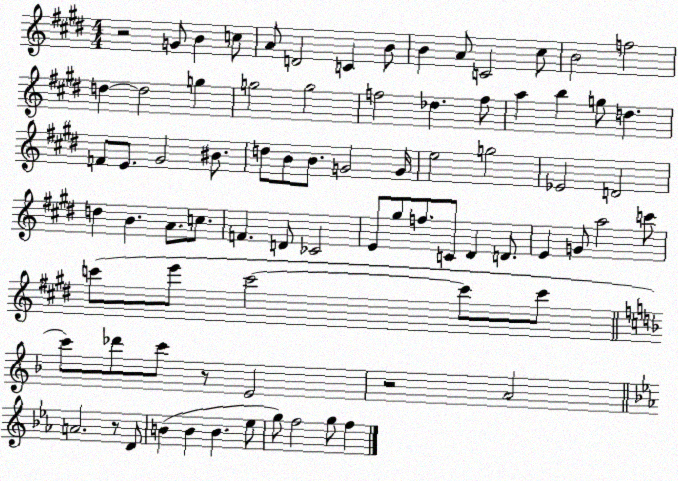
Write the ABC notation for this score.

X:1
T:
M:4/4
L:1/8
K:E
z4 =G B2 =c | A =D4 =C2 B | B2 A =C4 ^c | B4 =f4 |
=d2- =d4 =g2 | =g4 =g4 | =f4 _d3 =f | a2 b2 =g =d3 |
=F E3/2 G4 ^B3/2 | =d B B3/2 =G4 =G/2 | e4 =g4 | _E4 =D4 |
=d2 B3 A3/2 =c3/2 | =F3 =D _C4 | E g =f3/2 =C D2 =D3/2 | E2 =G a4 =c' |
(=c' e' =c'4- =c' =c' ||
K:F
c') _d' c' z E4 | z4 A4 ||
K:Eb
=A6 z D | (=B2 =B2 =B3 e | g) f4 g f2 |]